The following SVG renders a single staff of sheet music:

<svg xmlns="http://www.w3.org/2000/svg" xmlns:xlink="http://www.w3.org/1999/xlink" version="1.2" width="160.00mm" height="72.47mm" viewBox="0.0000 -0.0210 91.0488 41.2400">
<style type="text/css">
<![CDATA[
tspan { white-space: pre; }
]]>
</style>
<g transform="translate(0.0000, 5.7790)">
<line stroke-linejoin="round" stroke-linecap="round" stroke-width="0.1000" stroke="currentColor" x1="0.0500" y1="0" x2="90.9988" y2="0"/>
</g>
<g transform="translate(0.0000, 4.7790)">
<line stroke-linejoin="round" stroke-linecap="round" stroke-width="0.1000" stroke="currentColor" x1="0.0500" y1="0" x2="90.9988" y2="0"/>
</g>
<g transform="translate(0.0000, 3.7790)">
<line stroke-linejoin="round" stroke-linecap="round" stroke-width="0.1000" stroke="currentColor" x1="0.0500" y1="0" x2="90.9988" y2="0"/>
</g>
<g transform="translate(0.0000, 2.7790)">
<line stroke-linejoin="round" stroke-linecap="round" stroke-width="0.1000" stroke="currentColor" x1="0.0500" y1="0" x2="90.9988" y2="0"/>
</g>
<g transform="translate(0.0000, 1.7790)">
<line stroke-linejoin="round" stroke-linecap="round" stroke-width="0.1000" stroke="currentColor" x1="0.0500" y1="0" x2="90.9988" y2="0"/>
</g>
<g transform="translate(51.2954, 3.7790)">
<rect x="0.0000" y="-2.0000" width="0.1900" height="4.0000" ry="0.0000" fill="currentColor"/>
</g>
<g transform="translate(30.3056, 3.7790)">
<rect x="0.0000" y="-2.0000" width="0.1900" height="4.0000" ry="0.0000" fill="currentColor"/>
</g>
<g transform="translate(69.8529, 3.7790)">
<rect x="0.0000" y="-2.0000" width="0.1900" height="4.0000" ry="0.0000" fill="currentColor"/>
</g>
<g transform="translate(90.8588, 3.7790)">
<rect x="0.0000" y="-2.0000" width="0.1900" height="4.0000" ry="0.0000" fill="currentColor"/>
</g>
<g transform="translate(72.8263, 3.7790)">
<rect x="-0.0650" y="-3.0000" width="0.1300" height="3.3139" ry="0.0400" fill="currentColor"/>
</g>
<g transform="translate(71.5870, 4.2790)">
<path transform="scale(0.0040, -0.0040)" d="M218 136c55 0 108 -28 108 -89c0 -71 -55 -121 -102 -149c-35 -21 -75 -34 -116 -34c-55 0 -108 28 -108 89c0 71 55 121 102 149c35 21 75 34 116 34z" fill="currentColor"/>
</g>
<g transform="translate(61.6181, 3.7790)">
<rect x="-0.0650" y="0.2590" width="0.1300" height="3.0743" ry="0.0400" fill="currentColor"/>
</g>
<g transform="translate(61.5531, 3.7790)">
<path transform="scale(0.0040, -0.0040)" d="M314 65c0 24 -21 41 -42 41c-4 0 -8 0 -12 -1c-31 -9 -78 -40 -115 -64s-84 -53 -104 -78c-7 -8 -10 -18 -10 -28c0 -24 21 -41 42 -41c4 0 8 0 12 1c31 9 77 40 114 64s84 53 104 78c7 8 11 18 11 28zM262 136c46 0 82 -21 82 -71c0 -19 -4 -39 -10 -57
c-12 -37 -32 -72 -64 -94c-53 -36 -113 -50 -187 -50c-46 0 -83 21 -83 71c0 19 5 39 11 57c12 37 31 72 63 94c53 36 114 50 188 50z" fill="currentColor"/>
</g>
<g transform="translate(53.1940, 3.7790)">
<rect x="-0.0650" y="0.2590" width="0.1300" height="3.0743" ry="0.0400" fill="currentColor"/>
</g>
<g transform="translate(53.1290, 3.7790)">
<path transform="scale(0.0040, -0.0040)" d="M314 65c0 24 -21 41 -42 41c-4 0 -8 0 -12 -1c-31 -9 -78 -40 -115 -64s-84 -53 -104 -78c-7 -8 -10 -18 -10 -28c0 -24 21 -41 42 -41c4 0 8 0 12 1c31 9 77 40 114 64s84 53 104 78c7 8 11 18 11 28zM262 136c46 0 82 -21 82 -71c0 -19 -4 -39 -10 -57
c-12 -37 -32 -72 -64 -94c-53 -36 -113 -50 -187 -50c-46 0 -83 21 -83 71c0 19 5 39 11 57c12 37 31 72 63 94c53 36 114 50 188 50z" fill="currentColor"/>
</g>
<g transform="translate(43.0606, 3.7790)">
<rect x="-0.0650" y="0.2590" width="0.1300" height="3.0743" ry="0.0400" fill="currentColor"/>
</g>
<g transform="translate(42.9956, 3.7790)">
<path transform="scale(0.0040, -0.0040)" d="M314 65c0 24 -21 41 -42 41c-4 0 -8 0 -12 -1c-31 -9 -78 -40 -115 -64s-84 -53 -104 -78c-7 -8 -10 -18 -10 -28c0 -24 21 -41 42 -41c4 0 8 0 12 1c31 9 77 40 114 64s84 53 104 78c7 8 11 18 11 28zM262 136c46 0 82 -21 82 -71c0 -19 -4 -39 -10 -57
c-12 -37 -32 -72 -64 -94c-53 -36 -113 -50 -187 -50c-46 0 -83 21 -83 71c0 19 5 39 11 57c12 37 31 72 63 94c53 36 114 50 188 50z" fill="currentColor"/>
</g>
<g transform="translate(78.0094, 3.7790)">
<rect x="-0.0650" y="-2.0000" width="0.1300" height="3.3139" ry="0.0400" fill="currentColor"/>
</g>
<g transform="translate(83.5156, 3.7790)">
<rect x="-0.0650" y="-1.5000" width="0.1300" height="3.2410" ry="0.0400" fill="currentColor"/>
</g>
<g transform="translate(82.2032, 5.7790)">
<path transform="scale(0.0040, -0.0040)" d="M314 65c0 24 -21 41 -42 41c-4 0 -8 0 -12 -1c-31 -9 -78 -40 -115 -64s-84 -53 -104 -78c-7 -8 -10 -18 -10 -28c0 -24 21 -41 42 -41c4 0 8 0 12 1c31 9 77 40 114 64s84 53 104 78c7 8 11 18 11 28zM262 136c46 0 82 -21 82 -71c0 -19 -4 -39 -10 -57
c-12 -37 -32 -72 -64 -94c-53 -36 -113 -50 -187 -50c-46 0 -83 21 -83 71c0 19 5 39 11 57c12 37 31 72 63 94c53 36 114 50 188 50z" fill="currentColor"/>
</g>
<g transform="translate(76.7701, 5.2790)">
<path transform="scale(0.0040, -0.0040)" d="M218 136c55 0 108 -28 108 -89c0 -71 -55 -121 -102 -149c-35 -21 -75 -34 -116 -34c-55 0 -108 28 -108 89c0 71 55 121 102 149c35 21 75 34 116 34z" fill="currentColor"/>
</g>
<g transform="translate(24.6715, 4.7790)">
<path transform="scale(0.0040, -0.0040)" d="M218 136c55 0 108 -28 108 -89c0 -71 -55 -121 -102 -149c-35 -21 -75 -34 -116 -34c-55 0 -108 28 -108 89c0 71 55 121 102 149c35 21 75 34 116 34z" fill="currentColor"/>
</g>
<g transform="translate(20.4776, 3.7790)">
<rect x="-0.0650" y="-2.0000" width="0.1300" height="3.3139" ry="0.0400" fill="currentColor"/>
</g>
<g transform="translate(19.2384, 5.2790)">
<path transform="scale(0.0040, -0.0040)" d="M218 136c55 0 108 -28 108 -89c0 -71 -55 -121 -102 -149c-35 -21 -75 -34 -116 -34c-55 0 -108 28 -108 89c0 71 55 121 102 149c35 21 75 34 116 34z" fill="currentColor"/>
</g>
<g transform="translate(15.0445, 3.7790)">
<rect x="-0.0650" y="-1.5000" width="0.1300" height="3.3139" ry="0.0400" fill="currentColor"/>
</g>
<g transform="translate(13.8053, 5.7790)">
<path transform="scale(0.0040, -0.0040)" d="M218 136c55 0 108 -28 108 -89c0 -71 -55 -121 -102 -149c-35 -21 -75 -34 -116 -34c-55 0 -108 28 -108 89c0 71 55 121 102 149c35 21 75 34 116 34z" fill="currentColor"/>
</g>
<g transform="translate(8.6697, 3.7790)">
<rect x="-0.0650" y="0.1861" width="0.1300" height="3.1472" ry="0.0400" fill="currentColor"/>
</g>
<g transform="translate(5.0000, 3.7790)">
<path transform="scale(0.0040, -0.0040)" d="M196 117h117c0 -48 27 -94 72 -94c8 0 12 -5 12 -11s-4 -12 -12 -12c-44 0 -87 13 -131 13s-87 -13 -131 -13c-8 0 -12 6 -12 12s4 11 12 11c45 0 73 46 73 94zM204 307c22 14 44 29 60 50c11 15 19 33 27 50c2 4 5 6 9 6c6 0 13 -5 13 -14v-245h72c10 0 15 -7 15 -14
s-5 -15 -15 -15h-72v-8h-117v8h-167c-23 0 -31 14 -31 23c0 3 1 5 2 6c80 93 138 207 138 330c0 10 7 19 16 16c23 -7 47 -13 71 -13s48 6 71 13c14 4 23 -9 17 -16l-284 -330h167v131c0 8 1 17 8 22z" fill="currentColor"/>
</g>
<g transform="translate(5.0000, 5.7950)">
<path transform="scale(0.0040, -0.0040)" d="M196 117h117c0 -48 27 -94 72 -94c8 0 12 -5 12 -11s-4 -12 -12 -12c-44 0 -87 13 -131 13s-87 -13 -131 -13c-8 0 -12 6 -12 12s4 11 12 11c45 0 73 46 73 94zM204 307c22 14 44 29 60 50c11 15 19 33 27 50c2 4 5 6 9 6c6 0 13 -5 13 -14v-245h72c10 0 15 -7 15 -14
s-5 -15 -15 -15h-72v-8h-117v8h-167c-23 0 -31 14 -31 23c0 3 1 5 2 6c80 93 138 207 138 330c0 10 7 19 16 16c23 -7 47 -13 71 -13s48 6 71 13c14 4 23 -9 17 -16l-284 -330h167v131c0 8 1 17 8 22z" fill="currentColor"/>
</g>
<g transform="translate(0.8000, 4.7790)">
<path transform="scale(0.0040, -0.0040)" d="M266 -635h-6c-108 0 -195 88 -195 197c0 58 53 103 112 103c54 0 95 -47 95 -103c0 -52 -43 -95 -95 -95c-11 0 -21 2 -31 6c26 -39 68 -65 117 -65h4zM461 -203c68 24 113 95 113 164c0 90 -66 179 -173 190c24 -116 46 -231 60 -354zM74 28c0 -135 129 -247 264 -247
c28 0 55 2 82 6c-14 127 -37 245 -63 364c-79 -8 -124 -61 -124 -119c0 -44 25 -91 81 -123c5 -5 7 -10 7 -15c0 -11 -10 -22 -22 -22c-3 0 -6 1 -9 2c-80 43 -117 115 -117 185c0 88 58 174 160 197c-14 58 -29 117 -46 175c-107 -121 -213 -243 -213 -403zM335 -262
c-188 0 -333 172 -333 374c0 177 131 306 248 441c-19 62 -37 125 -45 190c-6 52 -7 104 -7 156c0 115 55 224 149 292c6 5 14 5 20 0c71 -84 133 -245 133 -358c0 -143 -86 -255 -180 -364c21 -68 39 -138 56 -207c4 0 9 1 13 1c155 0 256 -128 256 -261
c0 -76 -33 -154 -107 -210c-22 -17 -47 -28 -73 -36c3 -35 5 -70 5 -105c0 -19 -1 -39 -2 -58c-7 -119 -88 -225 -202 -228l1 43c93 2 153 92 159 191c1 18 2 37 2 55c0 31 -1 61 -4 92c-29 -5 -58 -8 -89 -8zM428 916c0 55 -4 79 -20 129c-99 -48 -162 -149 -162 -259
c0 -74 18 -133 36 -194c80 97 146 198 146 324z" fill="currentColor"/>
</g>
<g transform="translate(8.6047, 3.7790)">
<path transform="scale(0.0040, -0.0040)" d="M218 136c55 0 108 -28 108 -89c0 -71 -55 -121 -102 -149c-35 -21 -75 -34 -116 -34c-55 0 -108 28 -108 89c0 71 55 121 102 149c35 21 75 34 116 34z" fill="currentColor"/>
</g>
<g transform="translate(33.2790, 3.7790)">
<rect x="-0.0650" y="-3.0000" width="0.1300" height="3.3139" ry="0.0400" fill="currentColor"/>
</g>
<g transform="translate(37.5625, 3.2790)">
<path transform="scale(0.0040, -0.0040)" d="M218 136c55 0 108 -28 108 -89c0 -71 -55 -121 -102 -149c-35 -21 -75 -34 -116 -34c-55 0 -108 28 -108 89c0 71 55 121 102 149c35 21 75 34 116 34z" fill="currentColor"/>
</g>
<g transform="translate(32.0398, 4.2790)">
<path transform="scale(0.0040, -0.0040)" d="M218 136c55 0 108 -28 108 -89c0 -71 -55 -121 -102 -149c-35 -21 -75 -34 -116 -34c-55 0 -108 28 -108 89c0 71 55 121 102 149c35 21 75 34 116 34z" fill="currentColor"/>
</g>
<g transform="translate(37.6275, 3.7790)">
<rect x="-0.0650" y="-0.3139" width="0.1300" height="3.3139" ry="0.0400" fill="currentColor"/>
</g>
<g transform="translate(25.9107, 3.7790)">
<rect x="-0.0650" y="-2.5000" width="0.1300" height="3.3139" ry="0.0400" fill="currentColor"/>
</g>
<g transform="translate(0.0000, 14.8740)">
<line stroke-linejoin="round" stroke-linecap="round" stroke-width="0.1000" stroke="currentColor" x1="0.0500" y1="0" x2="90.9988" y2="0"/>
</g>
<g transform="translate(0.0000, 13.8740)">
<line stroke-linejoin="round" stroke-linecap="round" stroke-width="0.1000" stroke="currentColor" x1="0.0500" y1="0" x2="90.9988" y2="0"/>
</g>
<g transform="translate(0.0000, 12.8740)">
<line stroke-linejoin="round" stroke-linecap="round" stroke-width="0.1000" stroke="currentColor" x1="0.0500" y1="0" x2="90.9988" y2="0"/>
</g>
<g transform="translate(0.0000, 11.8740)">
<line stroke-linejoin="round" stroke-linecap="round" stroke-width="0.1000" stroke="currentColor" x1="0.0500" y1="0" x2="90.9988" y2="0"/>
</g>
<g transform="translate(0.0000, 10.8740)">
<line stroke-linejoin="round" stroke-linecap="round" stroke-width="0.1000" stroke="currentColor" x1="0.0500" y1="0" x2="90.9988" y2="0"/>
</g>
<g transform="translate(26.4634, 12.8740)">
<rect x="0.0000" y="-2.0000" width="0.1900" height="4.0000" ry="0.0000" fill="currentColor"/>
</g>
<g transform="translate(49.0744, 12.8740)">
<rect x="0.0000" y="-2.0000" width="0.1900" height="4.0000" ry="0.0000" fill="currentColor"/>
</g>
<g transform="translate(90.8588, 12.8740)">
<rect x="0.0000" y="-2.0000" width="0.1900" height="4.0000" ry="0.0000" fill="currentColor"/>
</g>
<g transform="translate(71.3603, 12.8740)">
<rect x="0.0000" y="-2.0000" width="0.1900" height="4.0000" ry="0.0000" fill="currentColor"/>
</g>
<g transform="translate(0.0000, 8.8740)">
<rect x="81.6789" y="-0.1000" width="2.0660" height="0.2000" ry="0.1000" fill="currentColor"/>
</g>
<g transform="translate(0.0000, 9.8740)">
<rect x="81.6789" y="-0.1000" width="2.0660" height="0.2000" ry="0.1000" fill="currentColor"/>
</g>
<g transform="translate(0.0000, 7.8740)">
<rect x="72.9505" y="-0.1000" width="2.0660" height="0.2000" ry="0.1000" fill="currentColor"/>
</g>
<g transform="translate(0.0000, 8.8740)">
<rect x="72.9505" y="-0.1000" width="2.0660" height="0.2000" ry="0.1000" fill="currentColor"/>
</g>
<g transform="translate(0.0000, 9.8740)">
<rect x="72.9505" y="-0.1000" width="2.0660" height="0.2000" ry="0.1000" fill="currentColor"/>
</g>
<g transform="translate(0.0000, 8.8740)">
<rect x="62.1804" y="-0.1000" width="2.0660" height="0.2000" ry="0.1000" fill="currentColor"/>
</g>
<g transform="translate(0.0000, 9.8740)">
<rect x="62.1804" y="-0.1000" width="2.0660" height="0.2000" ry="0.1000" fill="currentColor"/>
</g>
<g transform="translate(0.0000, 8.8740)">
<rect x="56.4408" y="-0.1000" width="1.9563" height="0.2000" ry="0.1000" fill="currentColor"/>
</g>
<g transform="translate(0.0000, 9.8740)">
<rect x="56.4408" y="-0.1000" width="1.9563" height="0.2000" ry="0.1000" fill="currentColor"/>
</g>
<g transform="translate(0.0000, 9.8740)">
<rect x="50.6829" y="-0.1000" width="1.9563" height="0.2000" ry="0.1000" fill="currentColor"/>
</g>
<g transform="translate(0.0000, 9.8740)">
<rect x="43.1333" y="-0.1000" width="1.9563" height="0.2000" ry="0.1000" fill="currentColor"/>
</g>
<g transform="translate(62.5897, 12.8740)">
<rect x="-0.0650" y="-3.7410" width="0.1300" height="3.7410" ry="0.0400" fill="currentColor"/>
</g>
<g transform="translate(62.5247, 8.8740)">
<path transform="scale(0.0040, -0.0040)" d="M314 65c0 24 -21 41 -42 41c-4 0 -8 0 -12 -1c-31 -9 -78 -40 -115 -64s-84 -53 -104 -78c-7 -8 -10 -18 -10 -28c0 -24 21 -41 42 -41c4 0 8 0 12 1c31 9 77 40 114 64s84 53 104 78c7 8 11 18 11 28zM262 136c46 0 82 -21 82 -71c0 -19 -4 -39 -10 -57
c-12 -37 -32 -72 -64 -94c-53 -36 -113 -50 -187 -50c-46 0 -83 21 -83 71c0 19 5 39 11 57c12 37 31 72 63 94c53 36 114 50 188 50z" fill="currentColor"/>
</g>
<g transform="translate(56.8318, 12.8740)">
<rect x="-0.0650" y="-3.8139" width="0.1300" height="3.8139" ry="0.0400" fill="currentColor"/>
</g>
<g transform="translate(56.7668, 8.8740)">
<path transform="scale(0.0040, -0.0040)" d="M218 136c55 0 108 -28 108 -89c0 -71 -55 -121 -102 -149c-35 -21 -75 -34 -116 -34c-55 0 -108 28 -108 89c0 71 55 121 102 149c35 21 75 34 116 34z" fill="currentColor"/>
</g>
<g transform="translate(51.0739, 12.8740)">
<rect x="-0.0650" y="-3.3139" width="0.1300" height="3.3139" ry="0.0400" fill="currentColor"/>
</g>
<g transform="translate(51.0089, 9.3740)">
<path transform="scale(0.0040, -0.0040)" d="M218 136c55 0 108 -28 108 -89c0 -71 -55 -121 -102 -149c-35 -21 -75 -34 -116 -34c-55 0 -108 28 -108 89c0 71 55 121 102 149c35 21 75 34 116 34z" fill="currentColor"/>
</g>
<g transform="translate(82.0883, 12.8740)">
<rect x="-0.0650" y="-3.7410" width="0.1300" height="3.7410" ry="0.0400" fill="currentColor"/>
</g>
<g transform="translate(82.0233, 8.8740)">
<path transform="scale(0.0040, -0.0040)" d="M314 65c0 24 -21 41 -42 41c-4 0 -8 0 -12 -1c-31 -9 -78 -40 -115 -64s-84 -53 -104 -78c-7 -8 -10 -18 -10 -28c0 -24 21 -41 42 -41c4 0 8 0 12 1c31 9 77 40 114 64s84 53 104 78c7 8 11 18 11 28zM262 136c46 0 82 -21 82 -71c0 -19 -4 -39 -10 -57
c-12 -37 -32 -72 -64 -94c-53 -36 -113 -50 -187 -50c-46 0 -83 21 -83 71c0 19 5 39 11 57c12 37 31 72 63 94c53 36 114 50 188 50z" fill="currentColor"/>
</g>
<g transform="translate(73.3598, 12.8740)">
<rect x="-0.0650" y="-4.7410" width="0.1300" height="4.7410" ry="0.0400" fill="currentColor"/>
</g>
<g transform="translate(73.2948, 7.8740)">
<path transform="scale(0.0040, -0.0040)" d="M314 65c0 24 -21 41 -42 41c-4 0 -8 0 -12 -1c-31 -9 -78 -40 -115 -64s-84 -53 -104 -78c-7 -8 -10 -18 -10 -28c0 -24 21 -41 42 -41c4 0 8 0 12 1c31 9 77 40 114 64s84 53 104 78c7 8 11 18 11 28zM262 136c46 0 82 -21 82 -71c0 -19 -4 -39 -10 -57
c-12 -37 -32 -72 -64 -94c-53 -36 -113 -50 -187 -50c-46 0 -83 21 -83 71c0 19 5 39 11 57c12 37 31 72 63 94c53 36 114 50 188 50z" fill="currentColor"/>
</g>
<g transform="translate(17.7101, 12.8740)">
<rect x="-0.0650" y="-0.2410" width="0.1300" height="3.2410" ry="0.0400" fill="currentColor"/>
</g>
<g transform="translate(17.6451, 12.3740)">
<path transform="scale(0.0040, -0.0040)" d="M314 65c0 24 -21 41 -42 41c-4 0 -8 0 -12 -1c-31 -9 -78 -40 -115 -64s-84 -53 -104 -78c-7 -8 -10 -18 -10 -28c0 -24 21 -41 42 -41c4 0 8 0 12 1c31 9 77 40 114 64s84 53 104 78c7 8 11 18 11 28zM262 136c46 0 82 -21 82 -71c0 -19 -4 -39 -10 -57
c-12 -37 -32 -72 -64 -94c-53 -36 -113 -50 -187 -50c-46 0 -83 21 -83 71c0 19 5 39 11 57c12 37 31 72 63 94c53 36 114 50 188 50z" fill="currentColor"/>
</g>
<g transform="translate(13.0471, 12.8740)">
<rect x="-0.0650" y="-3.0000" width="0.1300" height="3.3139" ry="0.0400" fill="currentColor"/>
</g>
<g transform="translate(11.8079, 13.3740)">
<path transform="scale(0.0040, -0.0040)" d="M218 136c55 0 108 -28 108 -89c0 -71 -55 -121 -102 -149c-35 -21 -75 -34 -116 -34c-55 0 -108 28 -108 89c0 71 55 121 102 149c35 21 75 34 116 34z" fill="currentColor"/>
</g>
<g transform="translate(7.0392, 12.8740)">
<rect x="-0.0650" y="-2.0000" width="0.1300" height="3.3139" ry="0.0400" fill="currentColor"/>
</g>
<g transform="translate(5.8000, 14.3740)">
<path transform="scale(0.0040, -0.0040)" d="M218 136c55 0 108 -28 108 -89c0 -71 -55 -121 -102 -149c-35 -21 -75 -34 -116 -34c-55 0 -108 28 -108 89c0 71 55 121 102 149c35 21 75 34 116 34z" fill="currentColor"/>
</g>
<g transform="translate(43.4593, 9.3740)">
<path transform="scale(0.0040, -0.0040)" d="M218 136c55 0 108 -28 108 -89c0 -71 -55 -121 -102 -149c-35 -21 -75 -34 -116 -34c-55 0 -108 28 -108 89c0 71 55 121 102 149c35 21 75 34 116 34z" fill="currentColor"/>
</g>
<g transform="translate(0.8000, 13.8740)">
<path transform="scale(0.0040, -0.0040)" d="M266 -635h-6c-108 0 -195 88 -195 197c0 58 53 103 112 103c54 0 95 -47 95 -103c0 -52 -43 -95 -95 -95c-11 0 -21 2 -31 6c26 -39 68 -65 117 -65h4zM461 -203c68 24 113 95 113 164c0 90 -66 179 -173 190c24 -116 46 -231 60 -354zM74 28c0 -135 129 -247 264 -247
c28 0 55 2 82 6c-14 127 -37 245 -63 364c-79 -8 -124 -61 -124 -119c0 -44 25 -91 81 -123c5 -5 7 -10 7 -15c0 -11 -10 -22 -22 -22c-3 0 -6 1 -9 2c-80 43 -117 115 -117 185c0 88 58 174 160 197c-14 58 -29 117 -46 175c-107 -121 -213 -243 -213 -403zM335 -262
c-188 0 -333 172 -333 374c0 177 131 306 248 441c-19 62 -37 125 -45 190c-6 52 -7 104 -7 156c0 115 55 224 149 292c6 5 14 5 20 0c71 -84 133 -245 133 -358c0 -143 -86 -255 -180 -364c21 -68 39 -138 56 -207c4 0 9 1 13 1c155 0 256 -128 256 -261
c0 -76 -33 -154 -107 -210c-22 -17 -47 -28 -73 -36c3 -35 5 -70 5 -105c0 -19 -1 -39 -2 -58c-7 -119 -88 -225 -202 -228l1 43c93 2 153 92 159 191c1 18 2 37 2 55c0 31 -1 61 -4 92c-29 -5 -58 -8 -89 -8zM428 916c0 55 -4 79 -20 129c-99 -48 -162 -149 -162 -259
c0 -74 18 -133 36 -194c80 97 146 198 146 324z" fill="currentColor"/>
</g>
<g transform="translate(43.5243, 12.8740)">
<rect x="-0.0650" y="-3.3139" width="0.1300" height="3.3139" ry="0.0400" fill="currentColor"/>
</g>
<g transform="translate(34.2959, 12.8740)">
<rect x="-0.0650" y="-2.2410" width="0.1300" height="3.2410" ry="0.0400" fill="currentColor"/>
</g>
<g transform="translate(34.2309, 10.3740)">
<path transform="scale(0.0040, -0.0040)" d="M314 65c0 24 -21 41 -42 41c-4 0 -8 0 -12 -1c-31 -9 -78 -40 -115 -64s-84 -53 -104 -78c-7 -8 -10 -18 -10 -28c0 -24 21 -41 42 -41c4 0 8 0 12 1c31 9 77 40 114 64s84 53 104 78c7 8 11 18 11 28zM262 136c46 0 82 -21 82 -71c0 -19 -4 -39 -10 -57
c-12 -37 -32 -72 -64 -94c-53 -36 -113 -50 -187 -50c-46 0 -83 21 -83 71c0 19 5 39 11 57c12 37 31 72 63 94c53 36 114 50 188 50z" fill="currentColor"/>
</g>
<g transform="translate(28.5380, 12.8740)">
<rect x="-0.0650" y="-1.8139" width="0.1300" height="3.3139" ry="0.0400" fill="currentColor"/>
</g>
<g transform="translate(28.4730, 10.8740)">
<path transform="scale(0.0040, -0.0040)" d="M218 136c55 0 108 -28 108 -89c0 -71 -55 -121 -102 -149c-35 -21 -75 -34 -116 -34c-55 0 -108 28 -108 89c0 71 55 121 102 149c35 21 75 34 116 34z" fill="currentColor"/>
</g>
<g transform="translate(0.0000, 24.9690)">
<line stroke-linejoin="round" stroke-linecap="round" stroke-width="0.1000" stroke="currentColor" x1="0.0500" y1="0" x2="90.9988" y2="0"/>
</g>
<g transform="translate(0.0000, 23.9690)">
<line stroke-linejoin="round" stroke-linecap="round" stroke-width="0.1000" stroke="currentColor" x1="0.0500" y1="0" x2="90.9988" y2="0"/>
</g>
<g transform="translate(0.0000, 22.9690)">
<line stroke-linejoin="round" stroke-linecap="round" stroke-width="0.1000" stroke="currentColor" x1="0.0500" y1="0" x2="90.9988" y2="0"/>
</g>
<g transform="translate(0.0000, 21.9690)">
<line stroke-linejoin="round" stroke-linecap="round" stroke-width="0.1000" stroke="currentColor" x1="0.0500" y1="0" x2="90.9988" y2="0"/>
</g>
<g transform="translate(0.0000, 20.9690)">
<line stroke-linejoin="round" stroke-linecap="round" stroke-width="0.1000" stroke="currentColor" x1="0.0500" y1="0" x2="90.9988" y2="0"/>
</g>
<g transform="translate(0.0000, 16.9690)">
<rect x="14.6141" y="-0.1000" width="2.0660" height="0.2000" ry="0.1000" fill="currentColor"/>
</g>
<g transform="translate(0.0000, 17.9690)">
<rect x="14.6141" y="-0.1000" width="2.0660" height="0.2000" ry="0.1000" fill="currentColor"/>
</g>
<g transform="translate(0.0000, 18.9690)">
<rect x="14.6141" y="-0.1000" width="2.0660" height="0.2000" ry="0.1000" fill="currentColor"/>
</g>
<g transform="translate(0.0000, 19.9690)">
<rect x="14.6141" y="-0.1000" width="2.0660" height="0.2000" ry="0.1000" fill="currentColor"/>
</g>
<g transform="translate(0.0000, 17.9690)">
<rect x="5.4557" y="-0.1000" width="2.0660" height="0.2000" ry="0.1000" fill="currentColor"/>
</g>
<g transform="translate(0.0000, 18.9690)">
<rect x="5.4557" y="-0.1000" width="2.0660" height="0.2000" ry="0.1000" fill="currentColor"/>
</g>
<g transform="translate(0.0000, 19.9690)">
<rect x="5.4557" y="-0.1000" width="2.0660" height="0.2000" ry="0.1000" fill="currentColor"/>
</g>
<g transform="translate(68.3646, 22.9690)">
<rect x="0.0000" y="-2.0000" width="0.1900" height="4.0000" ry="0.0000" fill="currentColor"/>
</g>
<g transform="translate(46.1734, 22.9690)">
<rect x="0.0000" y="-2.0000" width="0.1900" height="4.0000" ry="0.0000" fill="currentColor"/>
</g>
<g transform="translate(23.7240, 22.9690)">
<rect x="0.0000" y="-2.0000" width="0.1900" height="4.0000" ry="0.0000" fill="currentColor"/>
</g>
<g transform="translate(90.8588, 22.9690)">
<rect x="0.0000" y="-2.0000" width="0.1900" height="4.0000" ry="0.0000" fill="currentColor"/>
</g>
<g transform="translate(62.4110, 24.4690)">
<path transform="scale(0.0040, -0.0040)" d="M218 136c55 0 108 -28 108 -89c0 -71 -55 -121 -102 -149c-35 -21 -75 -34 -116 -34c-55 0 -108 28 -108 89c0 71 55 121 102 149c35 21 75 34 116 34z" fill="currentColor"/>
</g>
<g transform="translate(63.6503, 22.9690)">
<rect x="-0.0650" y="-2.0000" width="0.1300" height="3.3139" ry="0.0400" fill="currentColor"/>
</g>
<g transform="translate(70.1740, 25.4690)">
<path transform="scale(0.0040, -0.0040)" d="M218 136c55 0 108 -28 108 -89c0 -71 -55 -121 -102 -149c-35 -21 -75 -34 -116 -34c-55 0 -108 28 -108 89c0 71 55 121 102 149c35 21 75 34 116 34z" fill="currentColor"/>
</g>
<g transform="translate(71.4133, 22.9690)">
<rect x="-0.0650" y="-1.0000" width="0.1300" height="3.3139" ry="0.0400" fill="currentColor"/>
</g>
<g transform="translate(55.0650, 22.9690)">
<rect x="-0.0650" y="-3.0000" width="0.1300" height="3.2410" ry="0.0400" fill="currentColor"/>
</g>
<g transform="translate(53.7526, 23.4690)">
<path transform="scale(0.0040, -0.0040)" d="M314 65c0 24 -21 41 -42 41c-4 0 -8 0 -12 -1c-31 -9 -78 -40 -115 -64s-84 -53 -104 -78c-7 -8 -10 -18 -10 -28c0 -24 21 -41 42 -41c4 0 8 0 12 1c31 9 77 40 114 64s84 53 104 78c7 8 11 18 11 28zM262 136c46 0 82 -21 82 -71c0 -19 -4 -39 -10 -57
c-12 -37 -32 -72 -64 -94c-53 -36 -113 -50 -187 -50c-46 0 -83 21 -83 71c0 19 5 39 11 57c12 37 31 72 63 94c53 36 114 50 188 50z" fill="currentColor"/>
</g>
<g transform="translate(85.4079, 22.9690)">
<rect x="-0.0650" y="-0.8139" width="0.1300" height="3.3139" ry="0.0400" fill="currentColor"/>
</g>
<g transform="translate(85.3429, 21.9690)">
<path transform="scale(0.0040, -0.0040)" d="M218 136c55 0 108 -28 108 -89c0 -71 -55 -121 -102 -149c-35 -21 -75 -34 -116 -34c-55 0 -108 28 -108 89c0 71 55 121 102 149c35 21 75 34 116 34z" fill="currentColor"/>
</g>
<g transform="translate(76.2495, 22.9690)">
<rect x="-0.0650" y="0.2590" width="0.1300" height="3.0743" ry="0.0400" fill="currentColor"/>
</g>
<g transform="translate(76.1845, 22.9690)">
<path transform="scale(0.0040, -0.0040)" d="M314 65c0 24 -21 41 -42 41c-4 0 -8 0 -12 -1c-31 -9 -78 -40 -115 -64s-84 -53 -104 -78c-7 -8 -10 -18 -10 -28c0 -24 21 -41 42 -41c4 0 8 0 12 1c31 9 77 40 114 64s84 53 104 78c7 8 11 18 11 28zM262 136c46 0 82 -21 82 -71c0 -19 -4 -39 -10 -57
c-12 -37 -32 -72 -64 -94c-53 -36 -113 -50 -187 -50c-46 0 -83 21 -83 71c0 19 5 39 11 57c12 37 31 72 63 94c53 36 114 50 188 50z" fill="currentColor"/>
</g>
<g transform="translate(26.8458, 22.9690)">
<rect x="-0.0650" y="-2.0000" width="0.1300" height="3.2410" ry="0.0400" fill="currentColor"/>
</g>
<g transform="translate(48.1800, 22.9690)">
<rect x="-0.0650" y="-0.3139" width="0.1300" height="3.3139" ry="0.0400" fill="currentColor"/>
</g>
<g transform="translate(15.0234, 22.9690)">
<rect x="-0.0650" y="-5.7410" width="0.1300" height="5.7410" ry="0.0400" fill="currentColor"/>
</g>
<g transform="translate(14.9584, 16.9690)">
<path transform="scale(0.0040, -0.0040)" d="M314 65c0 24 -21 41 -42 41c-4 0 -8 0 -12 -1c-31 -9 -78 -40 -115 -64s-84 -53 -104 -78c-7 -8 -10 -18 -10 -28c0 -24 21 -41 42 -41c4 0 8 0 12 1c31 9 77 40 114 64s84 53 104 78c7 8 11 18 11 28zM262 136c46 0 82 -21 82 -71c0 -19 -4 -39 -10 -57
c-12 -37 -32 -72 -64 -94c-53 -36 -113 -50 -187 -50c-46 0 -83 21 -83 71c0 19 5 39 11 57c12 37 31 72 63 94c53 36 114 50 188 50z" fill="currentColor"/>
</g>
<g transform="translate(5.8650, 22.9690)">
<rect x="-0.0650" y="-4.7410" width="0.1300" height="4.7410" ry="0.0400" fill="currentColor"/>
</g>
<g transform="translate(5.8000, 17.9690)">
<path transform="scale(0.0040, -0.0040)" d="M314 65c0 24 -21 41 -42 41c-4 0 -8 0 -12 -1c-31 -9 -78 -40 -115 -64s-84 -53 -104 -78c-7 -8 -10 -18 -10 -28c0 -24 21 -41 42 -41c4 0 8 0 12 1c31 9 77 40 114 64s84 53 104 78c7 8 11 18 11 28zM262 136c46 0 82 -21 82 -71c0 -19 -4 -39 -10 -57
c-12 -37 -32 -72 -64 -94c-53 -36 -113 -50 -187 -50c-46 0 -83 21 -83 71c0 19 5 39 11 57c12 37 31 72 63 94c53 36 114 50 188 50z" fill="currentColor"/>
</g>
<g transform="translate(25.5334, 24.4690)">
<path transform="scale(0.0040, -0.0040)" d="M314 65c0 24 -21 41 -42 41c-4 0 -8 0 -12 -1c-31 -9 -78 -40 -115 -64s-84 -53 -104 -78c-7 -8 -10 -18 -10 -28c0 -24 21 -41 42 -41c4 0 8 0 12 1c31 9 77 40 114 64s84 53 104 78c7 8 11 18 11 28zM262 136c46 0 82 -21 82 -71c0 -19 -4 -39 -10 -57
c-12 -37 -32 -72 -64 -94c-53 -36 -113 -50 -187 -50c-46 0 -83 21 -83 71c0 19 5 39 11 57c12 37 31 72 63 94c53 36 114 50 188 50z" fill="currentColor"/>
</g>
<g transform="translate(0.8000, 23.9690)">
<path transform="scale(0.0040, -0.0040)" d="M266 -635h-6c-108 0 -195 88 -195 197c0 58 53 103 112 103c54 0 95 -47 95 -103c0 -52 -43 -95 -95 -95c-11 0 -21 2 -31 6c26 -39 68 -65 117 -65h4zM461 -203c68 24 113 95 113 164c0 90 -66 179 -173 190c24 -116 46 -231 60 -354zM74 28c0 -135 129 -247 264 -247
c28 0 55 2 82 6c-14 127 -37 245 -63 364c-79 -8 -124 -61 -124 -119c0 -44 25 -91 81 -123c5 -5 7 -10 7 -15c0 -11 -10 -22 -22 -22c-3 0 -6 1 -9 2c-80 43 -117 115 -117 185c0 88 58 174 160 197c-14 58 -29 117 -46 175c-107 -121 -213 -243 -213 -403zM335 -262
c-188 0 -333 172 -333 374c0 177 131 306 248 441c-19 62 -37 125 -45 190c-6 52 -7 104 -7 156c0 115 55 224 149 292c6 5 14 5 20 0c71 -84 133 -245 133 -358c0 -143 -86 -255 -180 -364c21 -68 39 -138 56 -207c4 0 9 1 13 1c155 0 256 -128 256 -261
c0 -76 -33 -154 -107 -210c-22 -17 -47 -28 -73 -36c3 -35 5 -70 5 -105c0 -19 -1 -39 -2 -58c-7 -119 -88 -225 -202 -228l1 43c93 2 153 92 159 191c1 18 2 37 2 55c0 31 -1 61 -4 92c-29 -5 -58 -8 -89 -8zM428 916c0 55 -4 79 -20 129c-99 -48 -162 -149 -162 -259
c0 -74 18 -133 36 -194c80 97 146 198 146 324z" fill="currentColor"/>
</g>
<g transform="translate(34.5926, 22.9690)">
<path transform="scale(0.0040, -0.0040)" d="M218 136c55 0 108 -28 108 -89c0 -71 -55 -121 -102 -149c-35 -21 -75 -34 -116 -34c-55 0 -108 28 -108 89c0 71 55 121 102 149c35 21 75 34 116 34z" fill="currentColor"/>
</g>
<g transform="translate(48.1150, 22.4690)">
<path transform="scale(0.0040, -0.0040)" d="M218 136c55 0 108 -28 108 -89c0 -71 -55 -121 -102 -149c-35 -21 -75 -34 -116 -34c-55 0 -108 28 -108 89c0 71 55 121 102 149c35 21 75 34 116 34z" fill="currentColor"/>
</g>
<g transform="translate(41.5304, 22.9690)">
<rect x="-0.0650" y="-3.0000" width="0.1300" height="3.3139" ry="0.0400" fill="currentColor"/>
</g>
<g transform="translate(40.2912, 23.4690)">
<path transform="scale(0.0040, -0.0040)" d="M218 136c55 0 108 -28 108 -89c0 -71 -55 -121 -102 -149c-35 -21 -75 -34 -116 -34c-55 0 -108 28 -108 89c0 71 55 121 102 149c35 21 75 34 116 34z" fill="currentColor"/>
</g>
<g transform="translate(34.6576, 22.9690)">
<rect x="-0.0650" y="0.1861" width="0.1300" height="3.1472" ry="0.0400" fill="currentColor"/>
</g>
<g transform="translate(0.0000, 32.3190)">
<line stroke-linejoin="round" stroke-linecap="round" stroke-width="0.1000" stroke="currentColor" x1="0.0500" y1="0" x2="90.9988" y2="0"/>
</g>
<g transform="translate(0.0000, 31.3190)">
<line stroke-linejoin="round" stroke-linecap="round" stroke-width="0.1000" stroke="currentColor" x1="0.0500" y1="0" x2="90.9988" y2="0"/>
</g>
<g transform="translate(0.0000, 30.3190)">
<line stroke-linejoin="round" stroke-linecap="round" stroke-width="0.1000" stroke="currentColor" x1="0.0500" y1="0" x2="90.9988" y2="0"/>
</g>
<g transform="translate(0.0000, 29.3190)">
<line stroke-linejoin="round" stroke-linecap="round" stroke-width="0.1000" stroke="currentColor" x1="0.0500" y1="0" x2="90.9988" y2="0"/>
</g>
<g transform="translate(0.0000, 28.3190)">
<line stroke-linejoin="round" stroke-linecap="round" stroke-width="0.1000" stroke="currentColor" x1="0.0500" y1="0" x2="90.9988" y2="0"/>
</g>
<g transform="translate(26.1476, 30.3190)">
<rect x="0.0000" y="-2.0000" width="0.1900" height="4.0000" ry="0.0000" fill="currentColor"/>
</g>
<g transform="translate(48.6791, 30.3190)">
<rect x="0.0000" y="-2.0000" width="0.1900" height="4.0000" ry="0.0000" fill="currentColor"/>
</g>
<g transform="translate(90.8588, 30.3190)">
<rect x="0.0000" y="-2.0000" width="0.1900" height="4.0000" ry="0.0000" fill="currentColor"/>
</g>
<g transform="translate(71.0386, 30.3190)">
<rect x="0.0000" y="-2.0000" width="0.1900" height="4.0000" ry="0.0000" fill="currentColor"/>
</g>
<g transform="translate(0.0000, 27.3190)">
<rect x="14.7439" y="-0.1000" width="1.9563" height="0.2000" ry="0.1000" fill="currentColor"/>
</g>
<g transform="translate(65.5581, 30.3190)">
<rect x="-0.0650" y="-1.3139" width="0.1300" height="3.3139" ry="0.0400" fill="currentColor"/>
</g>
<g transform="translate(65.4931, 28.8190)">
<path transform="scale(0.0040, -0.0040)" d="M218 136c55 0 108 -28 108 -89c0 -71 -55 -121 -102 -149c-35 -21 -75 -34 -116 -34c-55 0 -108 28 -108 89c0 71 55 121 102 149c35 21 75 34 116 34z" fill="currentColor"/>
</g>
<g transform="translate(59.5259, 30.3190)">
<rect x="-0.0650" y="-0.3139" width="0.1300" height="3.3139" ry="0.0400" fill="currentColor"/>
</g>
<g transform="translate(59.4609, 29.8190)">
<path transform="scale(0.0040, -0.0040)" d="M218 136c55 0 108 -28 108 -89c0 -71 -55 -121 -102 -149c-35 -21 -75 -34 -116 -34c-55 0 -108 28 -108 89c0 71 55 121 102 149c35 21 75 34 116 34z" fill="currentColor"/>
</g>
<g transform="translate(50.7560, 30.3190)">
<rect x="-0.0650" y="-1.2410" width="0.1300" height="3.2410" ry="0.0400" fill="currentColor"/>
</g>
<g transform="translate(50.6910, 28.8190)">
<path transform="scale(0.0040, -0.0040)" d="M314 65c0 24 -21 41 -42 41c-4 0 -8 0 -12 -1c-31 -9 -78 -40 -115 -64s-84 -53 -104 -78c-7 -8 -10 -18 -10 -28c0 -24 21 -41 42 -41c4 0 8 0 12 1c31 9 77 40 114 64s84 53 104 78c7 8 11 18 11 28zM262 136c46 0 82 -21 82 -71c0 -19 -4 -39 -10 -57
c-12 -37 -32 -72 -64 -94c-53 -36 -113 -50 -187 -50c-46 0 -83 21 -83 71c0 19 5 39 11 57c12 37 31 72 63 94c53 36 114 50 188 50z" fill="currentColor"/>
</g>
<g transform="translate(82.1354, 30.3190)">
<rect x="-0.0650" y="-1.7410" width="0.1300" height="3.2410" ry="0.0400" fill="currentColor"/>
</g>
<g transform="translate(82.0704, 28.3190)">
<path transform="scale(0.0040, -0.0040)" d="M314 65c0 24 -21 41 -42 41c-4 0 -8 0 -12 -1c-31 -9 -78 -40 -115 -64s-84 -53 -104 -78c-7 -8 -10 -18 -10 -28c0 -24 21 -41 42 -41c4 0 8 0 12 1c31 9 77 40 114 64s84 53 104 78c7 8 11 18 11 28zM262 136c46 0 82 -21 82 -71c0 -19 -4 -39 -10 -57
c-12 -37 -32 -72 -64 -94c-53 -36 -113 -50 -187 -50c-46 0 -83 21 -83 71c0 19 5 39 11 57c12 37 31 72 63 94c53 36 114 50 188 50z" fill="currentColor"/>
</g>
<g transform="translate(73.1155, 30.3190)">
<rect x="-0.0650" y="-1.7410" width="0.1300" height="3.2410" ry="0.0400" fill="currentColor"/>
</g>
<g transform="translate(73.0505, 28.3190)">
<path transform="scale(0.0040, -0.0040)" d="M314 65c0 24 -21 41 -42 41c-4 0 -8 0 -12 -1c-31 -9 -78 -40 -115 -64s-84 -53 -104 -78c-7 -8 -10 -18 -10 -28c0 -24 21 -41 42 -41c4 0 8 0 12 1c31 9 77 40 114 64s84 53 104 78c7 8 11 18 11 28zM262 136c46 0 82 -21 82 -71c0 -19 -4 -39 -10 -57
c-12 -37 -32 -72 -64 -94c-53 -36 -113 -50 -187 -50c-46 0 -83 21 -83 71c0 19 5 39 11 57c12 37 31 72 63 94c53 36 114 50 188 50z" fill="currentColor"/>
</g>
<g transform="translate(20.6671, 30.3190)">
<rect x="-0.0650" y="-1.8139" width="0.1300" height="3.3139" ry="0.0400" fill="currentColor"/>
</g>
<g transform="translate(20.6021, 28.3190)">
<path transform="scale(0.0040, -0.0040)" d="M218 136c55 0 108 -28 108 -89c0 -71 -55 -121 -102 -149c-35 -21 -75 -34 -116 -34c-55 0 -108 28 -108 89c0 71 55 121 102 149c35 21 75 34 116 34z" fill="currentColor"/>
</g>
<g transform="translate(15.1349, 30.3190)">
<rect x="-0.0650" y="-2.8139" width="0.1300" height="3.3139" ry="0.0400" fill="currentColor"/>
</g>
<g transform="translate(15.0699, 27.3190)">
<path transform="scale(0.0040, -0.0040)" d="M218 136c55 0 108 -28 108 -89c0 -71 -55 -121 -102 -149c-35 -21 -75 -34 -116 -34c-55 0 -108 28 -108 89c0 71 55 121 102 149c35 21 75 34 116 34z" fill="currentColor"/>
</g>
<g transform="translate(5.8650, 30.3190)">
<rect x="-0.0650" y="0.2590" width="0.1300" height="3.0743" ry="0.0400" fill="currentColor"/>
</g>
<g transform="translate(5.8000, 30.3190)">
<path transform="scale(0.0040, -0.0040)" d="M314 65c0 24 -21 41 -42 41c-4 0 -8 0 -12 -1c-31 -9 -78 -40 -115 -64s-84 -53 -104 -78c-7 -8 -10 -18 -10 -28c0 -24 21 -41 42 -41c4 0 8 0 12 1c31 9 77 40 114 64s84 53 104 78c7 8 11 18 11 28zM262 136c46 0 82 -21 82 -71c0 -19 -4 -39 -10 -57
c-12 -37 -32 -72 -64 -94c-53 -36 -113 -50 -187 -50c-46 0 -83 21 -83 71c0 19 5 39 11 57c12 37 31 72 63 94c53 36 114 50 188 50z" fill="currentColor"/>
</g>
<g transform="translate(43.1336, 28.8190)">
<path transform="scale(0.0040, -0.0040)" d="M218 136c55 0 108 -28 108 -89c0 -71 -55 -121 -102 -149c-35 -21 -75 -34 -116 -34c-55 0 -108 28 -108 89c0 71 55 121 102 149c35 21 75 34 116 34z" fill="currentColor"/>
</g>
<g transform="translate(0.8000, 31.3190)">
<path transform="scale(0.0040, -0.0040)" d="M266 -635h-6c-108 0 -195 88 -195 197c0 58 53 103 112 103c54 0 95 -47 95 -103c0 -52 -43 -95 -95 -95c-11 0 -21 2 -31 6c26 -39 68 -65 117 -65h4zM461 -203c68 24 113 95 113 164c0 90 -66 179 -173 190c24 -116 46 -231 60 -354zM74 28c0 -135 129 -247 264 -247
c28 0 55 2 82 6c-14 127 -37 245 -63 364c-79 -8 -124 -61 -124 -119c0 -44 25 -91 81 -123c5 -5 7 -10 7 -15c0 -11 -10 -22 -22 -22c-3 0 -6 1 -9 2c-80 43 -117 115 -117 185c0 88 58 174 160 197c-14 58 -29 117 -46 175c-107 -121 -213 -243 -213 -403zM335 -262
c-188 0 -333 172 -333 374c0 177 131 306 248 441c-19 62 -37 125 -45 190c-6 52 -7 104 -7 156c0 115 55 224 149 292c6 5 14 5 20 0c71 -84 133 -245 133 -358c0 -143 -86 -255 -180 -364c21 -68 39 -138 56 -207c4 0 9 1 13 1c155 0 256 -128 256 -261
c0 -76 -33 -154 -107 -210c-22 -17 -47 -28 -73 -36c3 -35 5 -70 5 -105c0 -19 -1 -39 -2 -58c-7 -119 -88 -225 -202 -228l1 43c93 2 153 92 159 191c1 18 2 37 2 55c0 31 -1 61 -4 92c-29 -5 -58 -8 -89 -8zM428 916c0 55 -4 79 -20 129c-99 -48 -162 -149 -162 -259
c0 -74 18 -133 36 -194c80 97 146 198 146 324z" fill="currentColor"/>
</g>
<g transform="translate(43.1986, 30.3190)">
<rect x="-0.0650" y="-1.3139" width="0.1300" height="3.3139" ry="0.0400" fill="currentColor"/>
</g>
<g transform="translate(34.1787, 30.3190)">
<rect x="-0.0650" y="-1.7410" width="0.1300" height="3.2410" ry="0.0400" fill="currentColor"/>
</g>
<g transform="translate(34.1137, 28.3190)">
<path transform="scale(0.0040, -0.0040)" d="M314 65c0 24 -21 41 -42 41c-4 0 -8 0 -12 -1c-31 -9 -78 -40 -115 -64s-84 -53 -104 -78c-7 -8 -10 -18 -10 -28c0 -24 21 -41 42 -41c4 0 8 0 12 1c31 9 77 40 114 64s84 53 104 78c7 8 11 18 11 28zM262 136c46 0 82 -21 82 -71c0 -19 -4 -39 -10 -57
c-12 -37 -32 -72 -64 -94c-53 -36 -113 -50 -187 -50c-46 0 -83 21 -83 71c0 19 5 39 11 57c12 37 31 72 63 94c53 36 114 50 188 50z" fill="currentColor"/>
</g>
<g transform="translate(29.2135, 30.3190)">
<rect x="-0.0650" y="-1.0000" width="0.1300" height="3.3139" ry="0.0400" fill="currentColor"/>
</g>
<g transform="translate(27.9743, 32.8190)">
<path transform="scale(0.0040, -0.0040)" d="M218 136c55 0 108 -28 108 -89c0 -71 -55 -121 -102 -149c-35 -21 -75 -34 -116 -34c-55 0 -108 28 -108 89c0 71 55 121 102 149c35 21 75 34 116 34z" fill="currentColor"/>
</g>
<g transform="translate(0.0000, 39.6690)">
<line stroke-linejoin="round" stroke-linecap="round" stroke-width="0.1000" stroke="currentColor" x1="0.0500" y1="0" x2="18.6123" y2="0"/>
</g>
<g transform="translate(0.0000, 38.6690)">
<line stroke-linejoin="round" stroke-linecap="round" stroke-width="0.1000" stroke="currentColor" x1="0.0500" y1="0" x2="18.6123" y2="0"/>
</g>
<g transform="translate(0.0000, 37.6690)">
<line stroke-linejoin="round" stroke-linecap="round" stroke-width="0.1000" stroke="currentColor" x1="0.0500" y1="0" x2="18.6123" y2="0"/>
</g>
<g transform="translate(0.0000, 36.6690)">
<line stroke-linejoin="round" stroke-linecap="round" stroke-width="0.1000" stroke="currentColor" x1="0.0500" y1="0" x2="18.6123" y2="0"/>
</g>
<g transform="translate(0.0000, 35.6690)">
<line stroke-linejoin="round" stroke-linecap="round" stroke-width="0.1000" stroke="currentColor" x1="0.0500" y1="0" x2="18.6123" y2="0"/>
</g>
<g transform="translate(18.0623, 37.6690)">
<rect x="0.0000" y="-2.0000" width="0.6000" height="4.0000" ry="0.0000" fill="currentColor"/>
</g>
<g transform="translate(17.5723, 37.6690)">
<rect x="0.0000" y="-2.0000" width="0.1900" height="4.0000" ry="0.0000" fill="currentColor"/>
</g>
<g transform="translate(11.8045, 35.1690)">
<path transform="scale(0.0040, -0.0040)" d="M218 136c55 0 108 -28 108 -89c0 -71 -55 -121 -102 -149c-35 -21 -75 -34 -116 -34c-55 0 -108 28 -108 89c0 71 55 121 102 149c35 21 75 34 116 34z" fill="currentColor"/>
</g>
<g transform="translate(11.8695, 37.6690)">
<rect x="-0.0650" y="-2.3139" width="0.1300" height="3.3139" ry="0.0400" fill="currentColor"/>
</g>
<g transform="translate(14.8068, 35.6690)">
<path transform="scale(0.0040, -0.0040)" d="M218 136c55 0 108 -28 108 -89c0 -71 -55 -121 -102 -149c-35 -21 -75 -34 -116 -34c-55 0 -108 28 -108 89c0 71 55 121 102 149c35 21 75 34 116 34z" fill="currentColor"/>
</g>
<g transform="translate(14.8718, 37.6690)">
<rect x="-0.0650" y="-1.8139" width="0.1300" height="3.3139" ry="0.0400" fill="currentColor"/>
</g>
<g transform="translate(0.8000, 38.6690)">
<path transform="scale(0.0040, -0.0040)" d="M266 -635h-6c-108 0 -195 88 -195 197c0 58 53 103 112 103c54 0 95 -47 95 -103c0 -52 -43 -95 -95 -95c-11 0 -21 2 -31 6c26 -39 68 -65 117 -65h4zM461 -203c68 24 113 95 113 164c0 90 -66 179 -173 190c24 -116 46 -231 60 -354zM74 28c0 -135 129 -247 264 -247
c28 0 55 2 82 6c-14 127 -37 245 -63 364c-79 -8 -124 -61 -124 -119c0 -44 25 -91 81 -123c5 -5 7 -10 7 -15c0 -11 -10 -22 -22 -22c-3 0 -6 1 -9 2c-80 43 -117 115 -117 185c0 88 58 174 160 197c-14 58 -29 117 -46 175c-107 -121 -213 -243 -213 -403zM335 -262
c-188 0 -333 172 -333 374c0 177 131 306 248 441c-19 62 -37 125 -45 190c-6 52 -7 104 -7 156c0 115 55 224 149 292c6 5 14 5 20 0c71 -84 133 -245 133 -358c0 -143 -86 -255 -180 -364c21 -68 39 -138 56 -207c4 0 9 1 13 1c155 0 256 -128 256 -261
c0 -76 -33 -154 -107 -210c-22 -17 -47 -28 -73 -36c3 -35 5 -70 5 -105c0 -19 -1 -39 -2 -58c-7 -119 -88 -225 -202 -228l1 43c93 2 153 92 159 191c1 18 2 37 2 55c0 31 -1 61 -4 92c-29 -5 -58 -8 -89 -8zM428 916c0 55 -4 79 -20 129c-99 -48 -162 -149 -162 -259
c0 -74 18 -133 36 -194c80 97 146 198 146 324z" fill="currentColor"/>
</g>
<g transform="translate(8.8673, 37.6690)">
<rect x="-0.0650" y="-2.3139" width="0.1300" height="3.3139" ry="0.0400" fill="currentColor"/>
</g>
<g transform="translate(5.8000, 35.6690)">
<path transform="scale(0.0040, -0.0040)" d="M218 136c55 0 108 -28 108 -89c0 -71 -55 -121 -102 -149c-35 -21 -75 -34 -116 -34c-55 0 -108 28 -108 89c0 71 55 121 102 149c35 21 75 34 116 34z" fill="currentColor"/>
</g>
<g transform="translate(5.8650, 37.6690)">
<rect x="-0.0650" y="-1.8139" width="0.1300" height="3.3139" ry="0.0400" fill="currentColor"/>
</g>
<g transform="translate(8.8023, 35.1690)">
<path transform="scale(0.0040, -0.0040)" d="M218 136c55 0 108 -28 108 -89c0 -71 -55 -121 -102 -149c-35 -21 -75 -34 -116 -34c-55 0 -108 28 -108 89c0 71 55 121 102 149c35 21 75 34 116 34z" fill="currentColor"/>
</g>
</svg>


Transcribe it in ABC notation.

X:1
T:
M:4/4
L:1/8
K:C
B2 E2 F2 G2 | A2 c2 B4 | B4 B4 | A2 F2 E4 |
F2 A2 c4 | f2 g4 b2 | b2 c'2 c'4 | e'4 c'4 |
e'4 g'4 | F4 B2 A2 | c2 A4 F2 | D2 B4 d2 |
B4 a2 f2 | D2 f4 e2 | e4 c2 e2 | f4 f4 |
f2 g2 g2 f2 |]